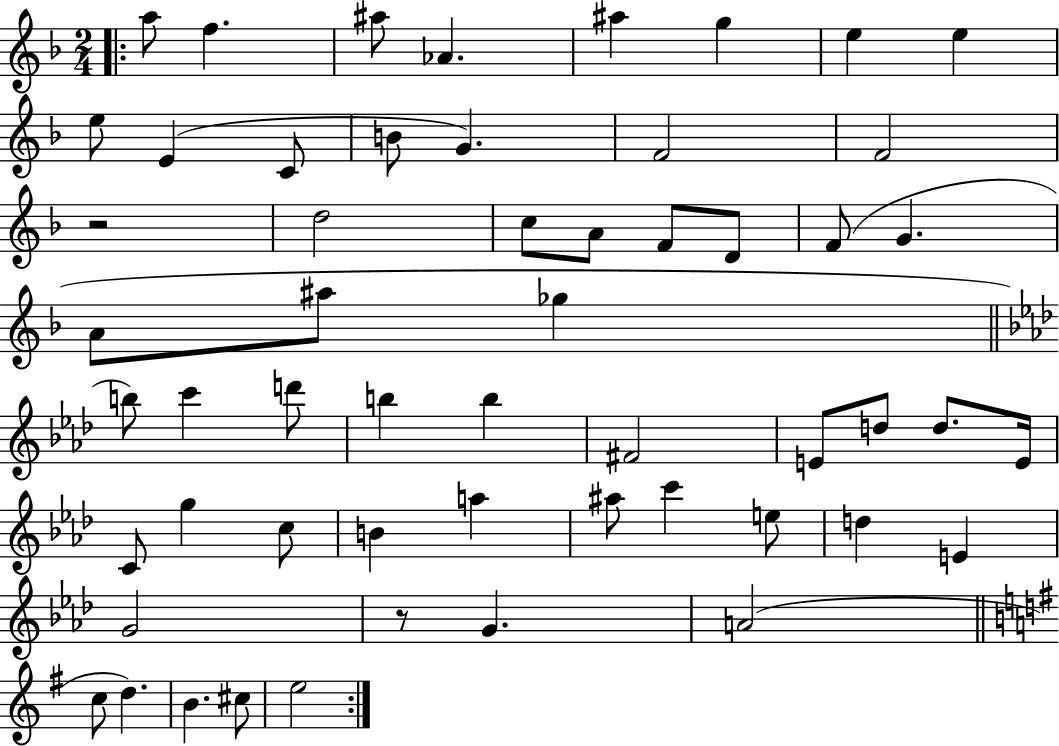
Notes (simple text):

A5/e F5/q. A#5/e Ab4/q. A#5/q G5/q E5/q E5/q E5/e E4/q C4/e B4/e G4/q. F4/h F4/h R/h D5/h C5/e A4/e F4/e D4/e F4/e G4/q. A4/e A#5/e Gb5/q B5/e C6/q D6/e B5/q B5/q F#4/h E4/e D5/e D5/e. E4/s C4/e G5/q C5/e B4/q A5/q A#5/e C6/q E5/e D5/q E4/q G4/h R/e G4/q. A4/h C5/e D5/q. B4/q. C#5/e E5/h